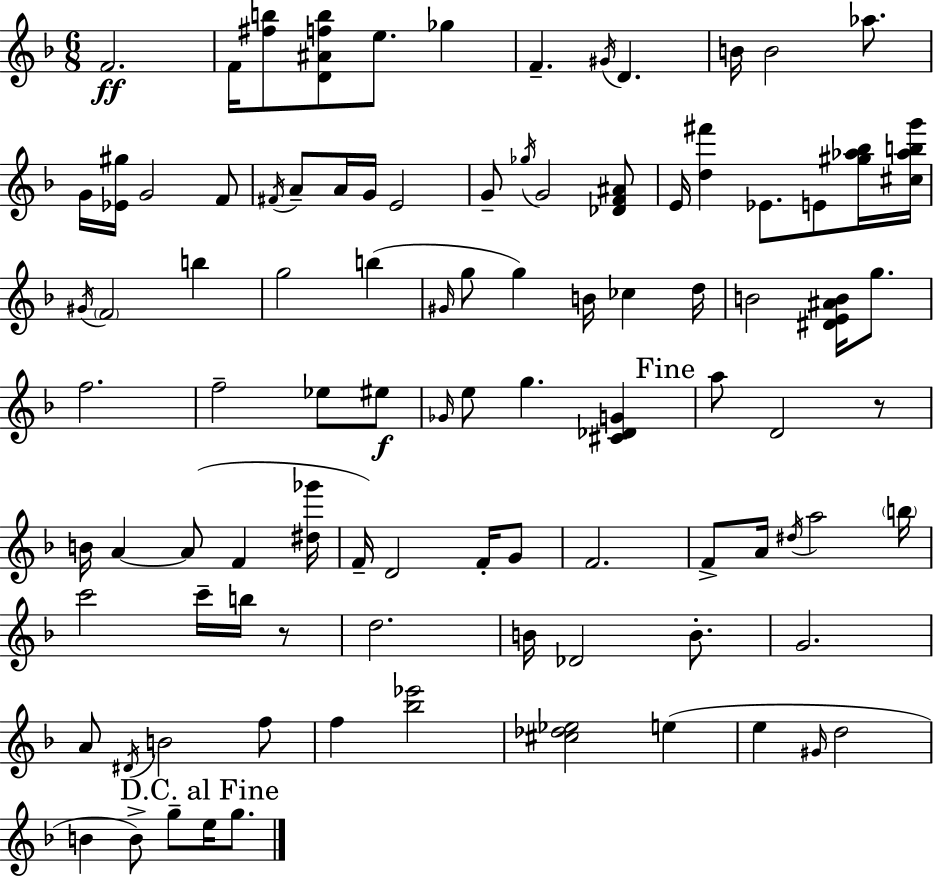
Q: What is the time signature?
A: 6/8